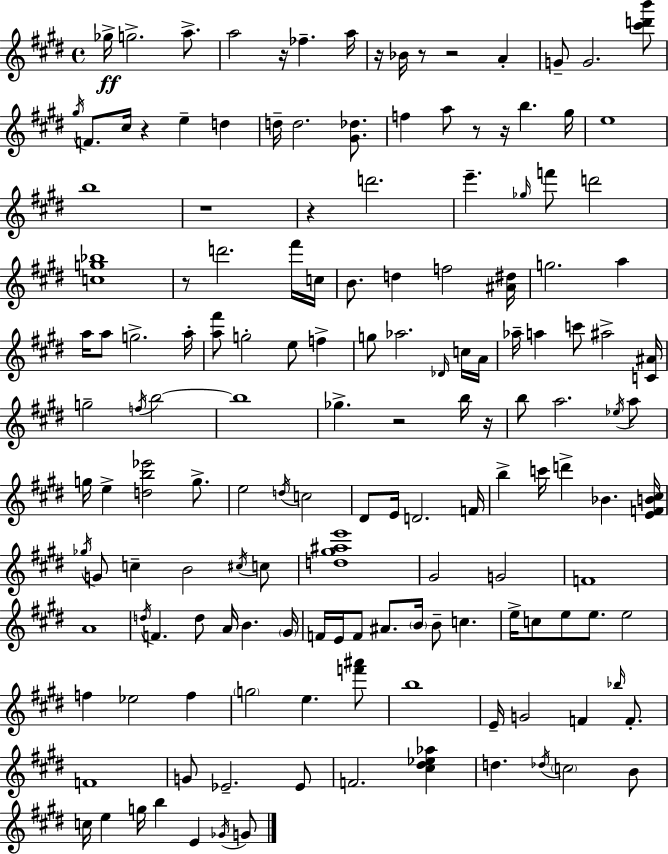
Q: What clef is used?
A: treble